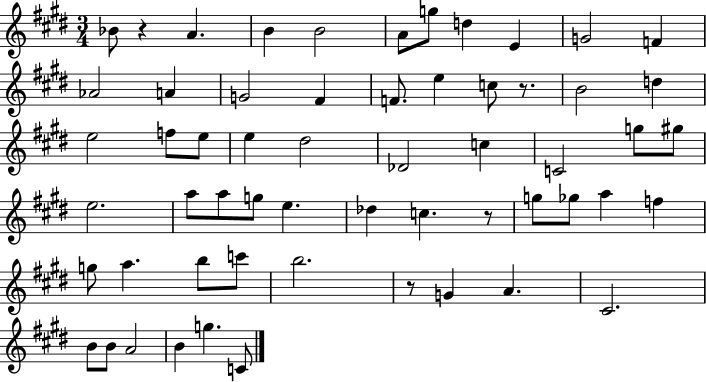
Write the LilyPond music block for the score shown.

{
  \clef treble
  \numericTimeSignature
  \time 3/4
  \key e \major
  bes'8 r4 a'4. | b'4 b'2 | a'8 g''8 d''4 e'4 | g'2 f'4 | \break aes'2 a'4 | g'2 fis'4 | f'8. e''4 c''8 r8. | b'2 d''4 | \break e''2 f''8 e''8 | e''4 dis''2 | des'2 c''4 | c'2 g''8 gis''8 | \break e''2. | a''8 a''8 g''8 e''4. | des''4 c''4. r8 | g''8 ges''8 a''4 f''4 | \break g''8 a''4. b''8 c'''8 | b''2. | r8 g'4 a'4. | cis'2. | \break b'8 b'8 a'2 | b'4 g''4. c'8 | \bar "|."
}